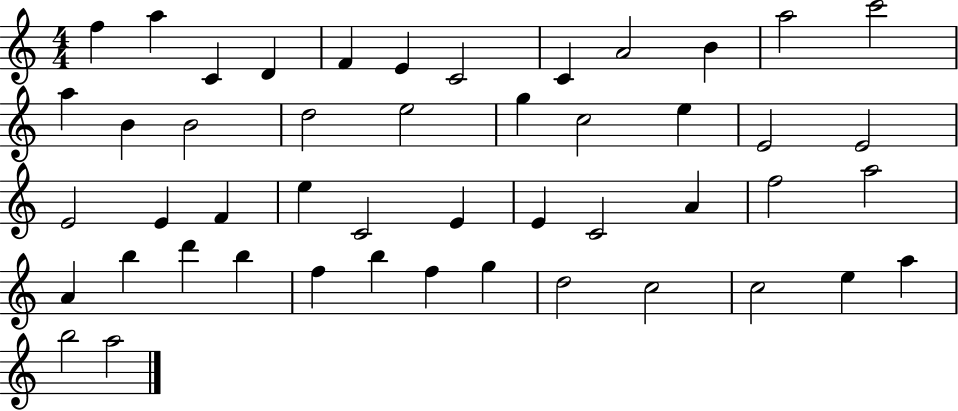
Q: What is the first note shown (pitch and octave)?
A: F5